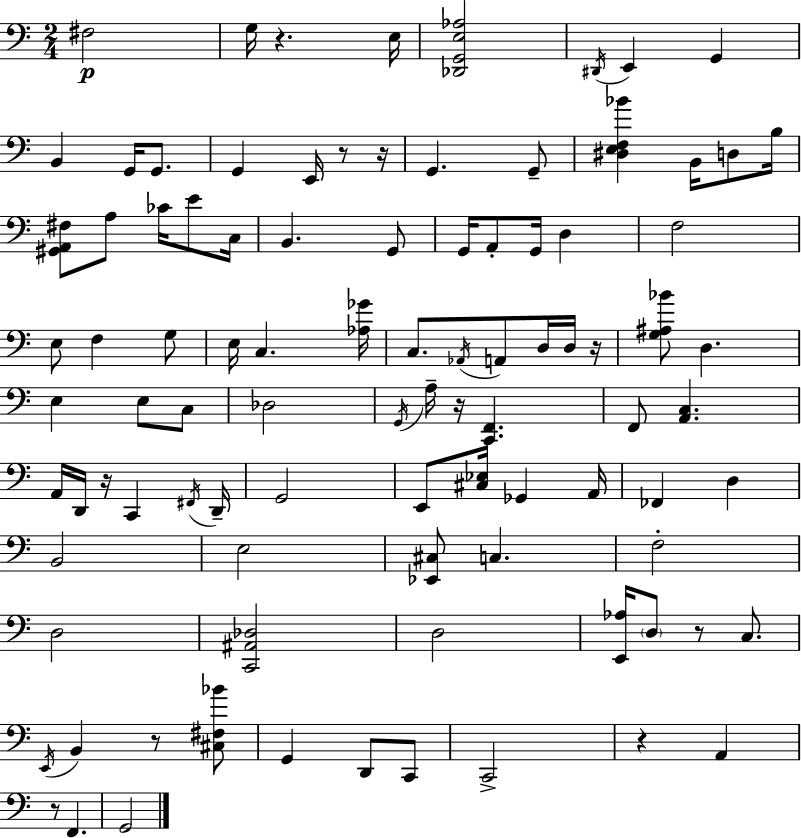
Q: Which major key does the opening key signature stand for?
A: C major